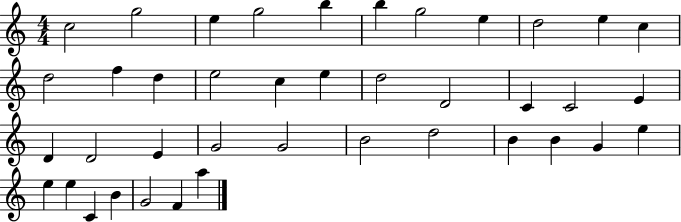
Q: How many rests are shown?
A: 0